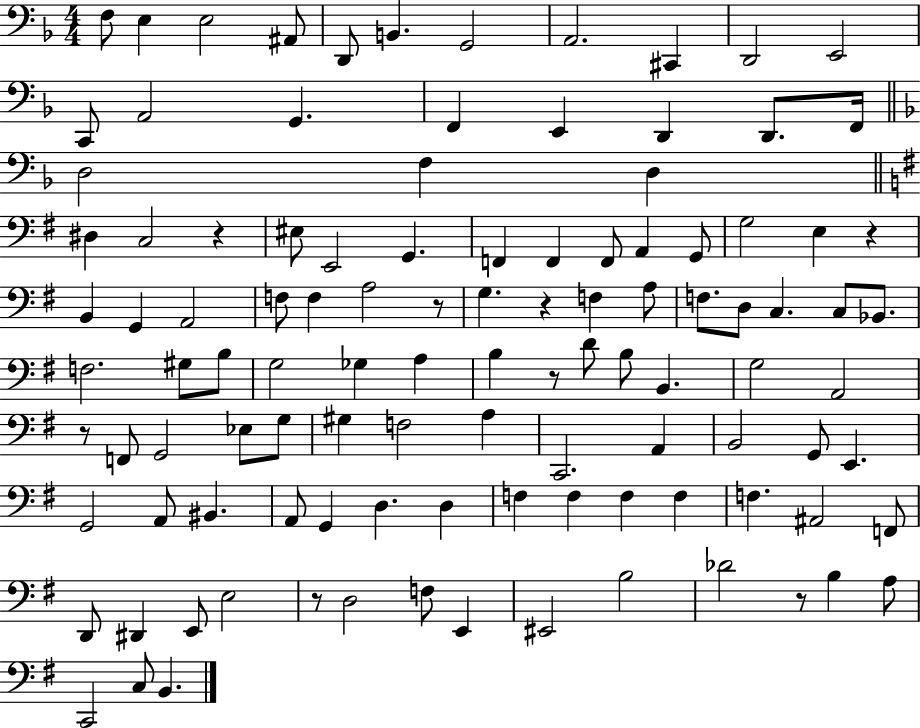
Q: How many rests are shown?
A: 8